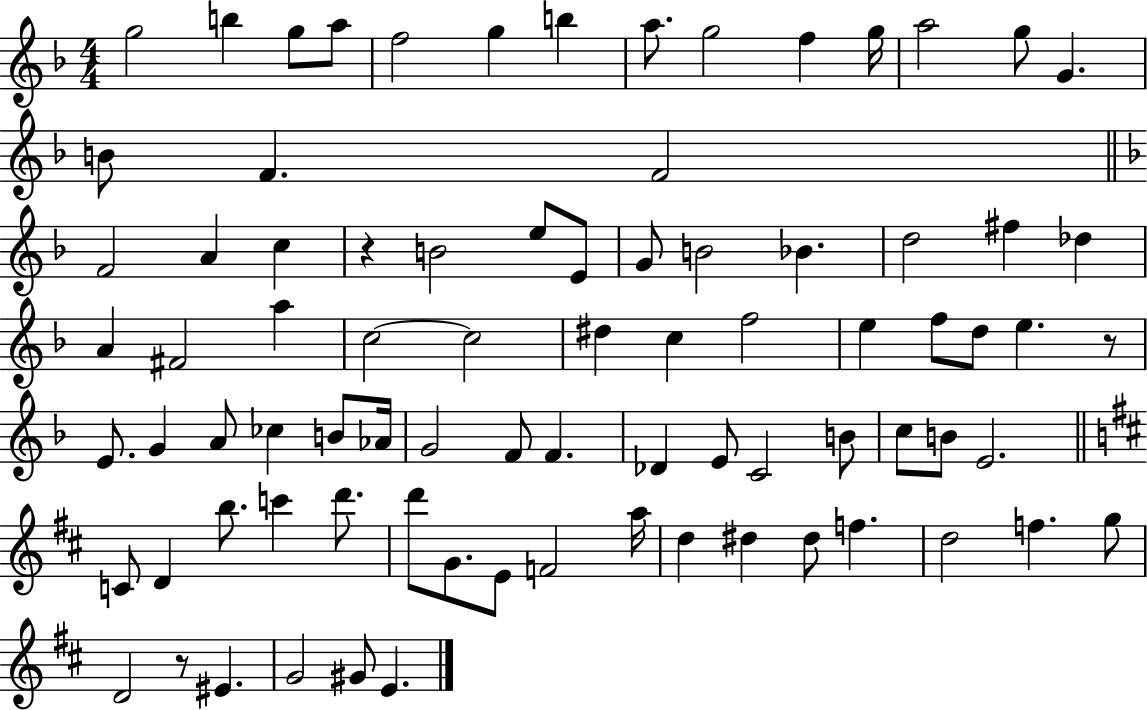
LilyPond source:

{
  \clef treble
  \numericTimeSignature
  \time 4/4
  \key f \major
  g''2 b''4 g''8 a''8 | f''2 g''4 b''4 | a''8. g''2 f''4 g''16 | a''2 g''8 g'4. | \break b'8 f'4. f'2 | \bar "||" \break \key d \minor f'2 a'4 c''4 | r4 b'2 e''8 e'8 | g'8 b'2 bes'4. | d''2 fis''4 des''4 | \break a'4 fis'2 a''4 | c''2~ c''2 | dis''4 c''4 f''2 | e''4 f''8 d''8 e''4. r8 | \break e'8. g'4 a'8 ces''4 b'8 aes'16 | g'2 f'8 f'4. | des'4 e'8 c'2 b'8 | c''8 b'8 e'2. | \break \bar "||" \break \key d \major c'8 d'4 b''8. c'''4 d'''8. | d'''8 g'8. e'8 f'2 a''16 | d''4 dis''4 dis''8 f''4. | d''2 f''4. g''8 | \break d'2 r8 eis'4. | g'2 gis'8 e'4. | \bar "|."
}